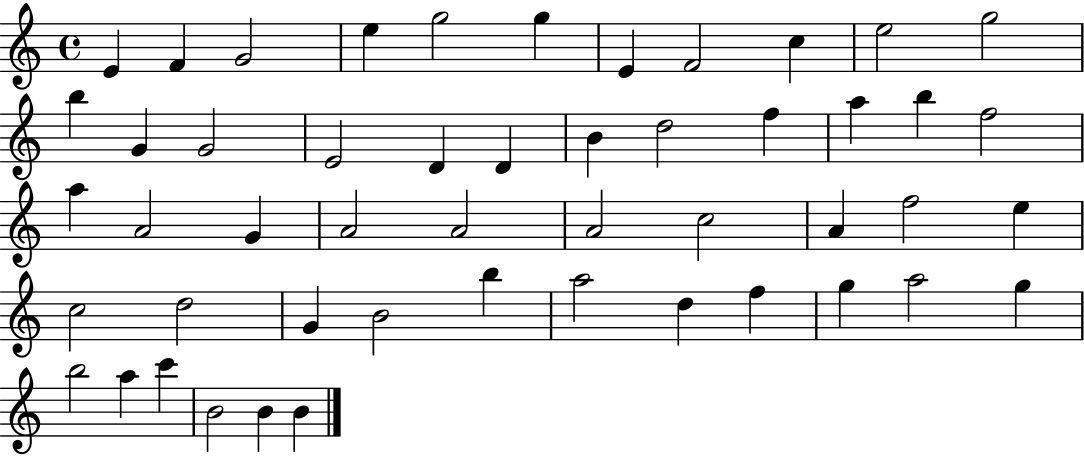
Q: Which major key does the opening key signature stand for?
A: C major